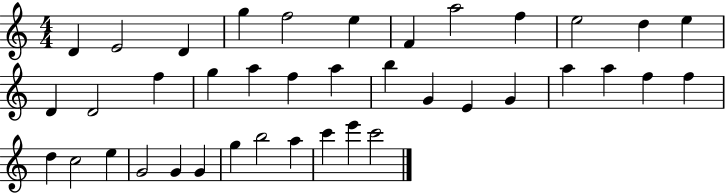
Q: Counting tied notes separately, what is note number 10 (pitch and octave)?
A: E5